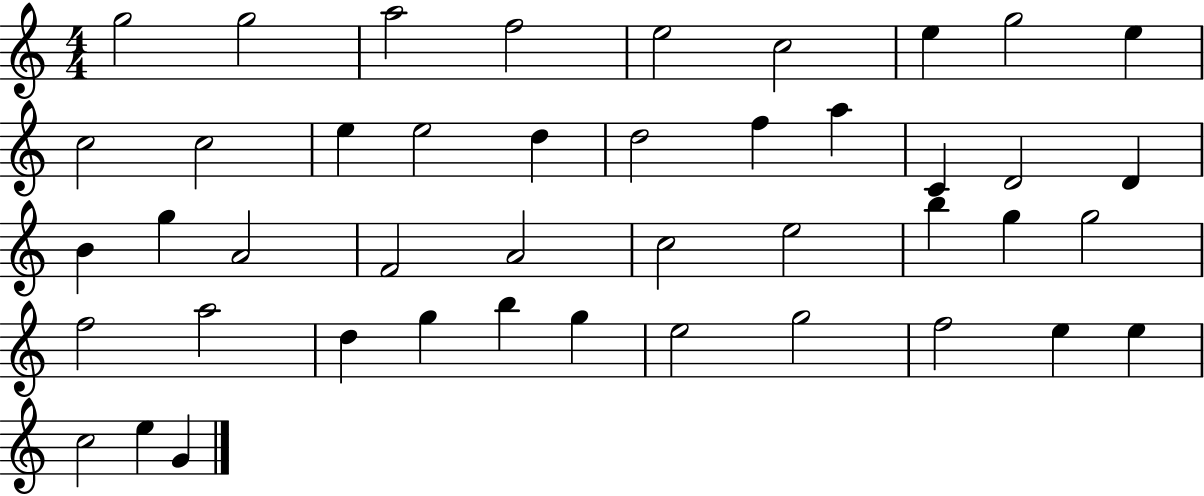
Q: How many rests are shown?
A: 0